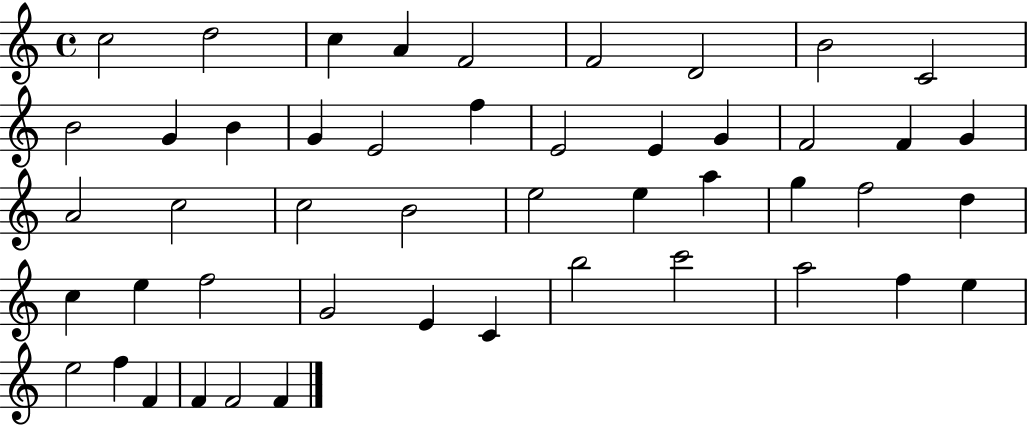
X:1
T:
M:C
L:1/8
K:C
c4 d4 | c2 A2 F4 | F4 D4 | B4 C4 |
B4 G2 B2 | G2 E4 f2 | E4 E2 G2 | F4 F2 G2 |
A4 c4 | c4 B4 | e4 e2 a2 | g2 f4 d2 |
c2 e2 f4 | G4 E2 C2 | b4 c'4 | a4 f2 e2 |
e4 f2 F2 | F2 F4 F2 |]